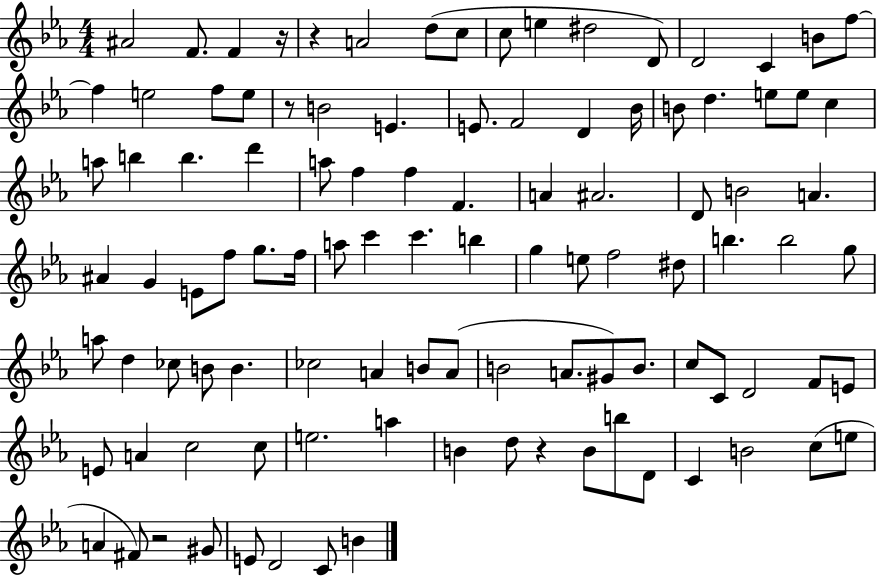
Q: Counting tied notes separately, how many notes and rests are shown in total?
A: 104